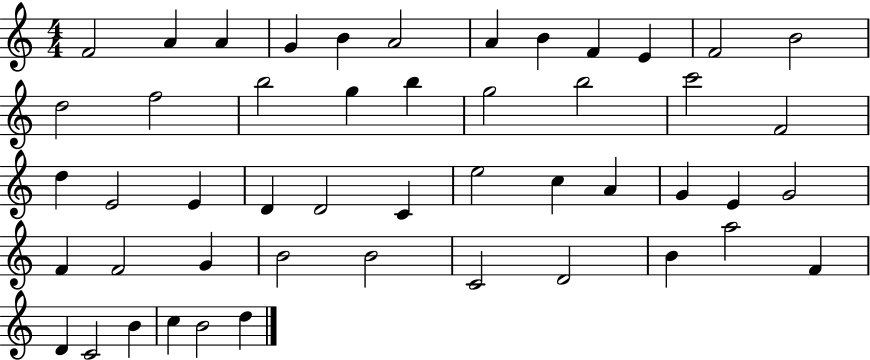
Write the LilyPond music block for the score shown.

{
  \clef treble
  \numericTimeSignature
  \time 4/4
  \key c \major
  f'2 a'4 a'4 | g'4 b'4 a'2 | a'4 b'4 f'4 e'4 | f'2 b'2 | \break d''2 f''2 | b''2 g''4 b''4 | g''2 b''2 | c'''2 f'2 | \break d''4 e'2 e'4 | d'4 d'2 c'4 | e''2 c''4 a'4 | g'4 e'4 g'2 | \break f'4 f'2 g'4 | b'2 b'2 | c'2 d'2 | b'4 a''2 f'4 | \break d'4 c'2 b'4 | c''4 b'2 d''4 | \bar "|."
}